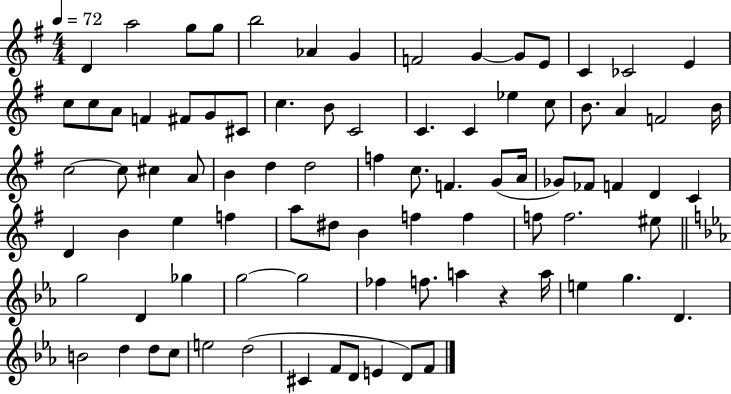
{
  \clef treble
  \numericTimeSignature
  \time 4/4
  \key g \major
  \tempo 4 = 72
  d'4 a''2 g''8 g''8 | b''2 aes'4 g'4 | f'2 g'4~ g'8 e'8 | c'4 ces'2 e'4 | \break c''8 c''8 a'8 f'4 fis'8 g'8 cis'8 | c''4. b'8 c'2 | c'4. c'4 ees''4 c''8 | b'8. a'4 f'2 b'16 | \break c''2~ c''8 cis''4 a'8 | b'4 d''4 d''2 | f''4 c''8. f'4. g'8( a'16 | ges'8) fes'8 f'4 d'4 c'4 | \break d'4 b'4 e''4 f''4 | a''8 dis''8 b'4 f''4 f''4 | f''8 f''2. eis''8 | \bar "||" \break \key c \minor g''2 d'4 ges''4 | g''2~ g''2 | fes''4 f''8. a''4 r4 a''16 | e''4 g''4. d'4. | \break b'2 d''4 d''8 c''8 | e''2 d''2( | cis'4 f'8 d'8 e'4 d'8) f'8 | \bar "|."
}